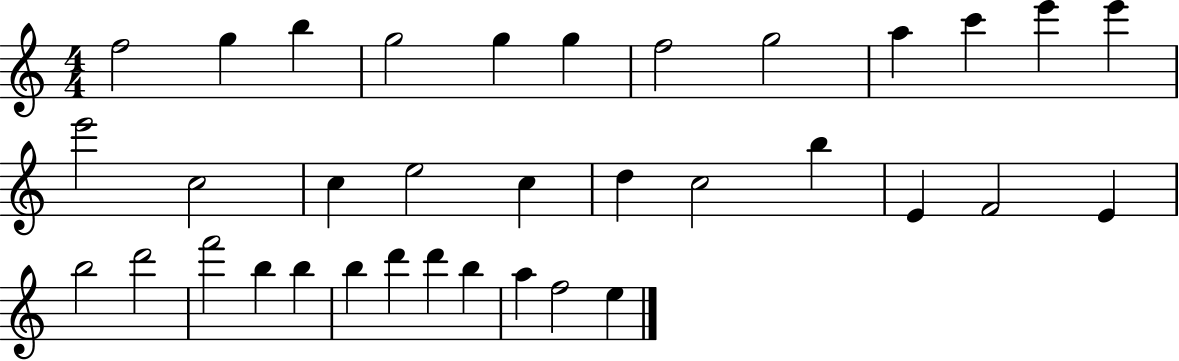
{
  \clef treble
  \numericTimeSignature
  \time 4/4
  \key c \major
  f''2 g''4 b''4 | g''2 g''4 g''4 | f''2 g''2 | a''4 c'''4 e'''4 e'''4 | \break e'''2 c''2 | c''4 e''2 c''4 | d''4 c''2 b''4 | e'4 f'2 e'4 | \break b''2 d'''2 | f'''2 b''4 b''4 | b''4 d'''4 d'''4 b''4 | a''4 f''2 e''4 | \break \bar "|."
}